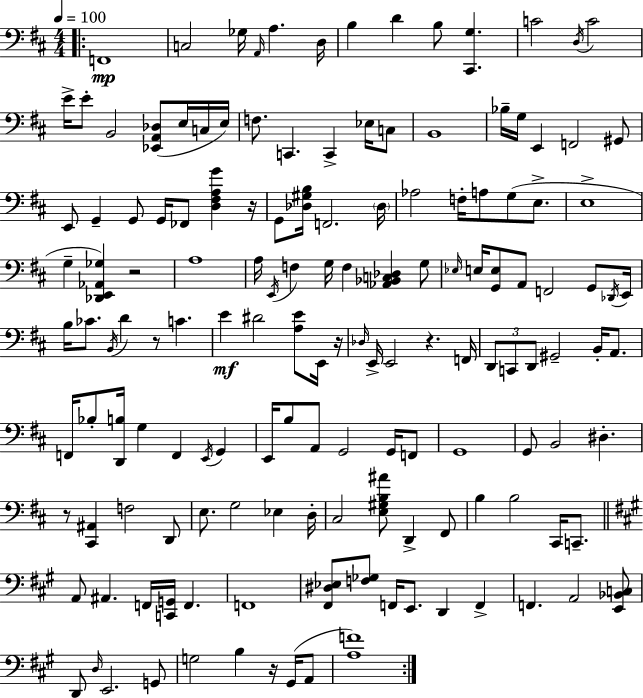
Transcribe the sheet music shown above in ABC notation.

X:1
T:
M:4/4
L:1/8
Q:1/4=100
K:D clef=bass
|: !mp!=F,,8 | =C,4 _G,/2 {A,,/2} A,3 D,/2 | B,2 D2 B, [C,,G,]3 | =C4 {/D,/2} =C4 |
!accent!E/2 .E B,,4 ([_E,,A,,_D,] =E,/2 =C,/2 =E,/2) | =F,3/2 =C,,3 !accent!=C,,2 _E,/2 =C, | B,,8 | !tenuto!_B,/2 G,/2 E,,2 =F,,4 ^G,, |
E,, !tenuto!G,,2 G,, G,,/2 _F,, [D,^F,A,G]2 z/2 | G,, [_D,^G,B,]/2 =F,,6 _D,/2 | _A,4 .=F,/2 =A, (G, !accent!E,3/2 | !accent!E,8 |
!tenuto!G,2 [_D,,E,,_A,,_G,]2) z4 | A,8 | A,/2 {/E,,/2} =F,2 G,/2 =F,2 [_A,,_B,,=C,_D,]2 G, | {_E,/2} =E,/2 [G,,=E,] A,, =F,,4 G,, {/_D,,/2} =E,,/2 |
B,/2 _C3/2 {/B,,/2} D2 z =C3 | !mf!E2 ^D4 [A,E] E,,/2 z/2 | {_D,/2} !accent!E,,/2 E,,4 z3 =F,,/2 | (3D,, =C,, D,, !tenuto!^G,,4 .B,,/2 A,,3/2 |
=F,,/2 ._B, [D,,=B,]/2 G,2 =F,,2 {/E,,/2} G,,2 | E,,/2 B, A,, G,,4 G,,/2 =F,, | G,,8 | G,, B,,4 .^D,3 |
z [C,,^A,,]2 =F,4 D,, | E,3/2 G,4 _E,2 .D,/2 | C,4 [E,^G,B,^A] !accent!D,,2 F,, | B,2 B,4 C,,/2 !tenuto!=C,,3/2 ||
K:A clef=bass
A,, ^A,,3 =F,,/2 [=C,,=G,,]/2 =F,,3 | =F,,8 | [F,,^D,_E,] [=F,_G,] =F,,/2 =E,,3/2 =D,,2 !accent!=F,,2 | =F,,3 A,,4 [E,,_B,,=C,] |
D,, {D,/2} E,,6 =G,, | =G,4 B,2 z/2 (^G,,/2 A,, | [A,=F]8) :|